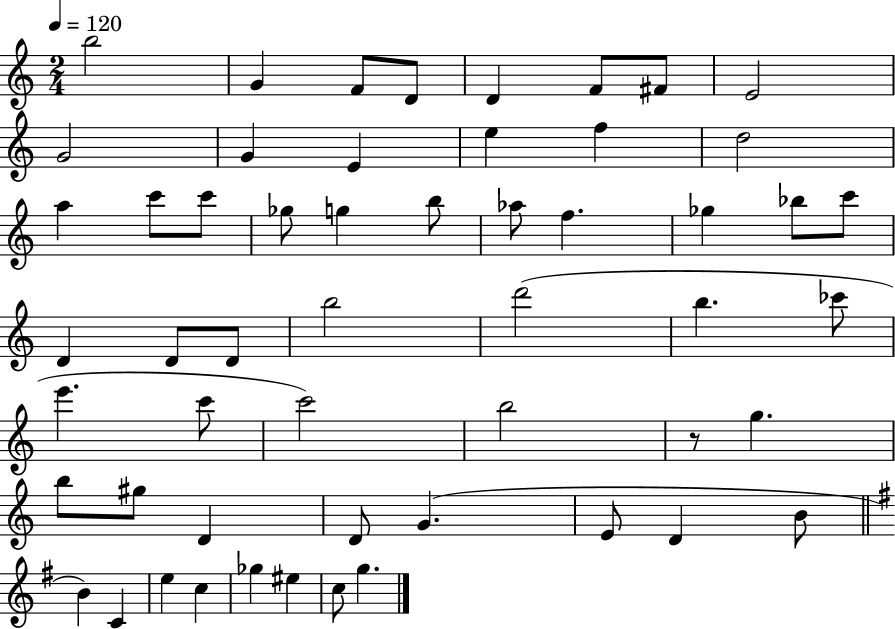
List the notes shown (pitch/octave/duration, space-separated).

B5/h G4/q F4/e D4/e D4/q F4/e F#4/e E4/h G4/h G4/q E4/q E5/q F5/q D5/h A5/q C6/e C6/e Gb5/e G5/q B5/e Ab5/e F5/q. Gb5/q Bb5/e C6/e D4/q D4/e D4/e B5/h D6/h B5/q. Cb6/e E6/q. C6/e C6/h B5/h R/e G5/q. B5/e G#5/e D4/q D4/e G4/q. E4/e D4/q B4/e B4/q C4/q E5/q C5/q Gb5/q E#5/q C5/e G5/q.